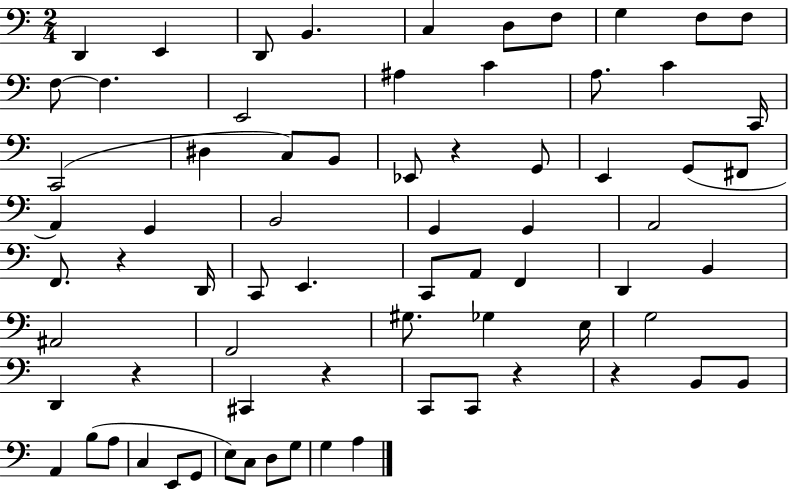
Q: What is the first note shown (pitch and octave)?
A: D2